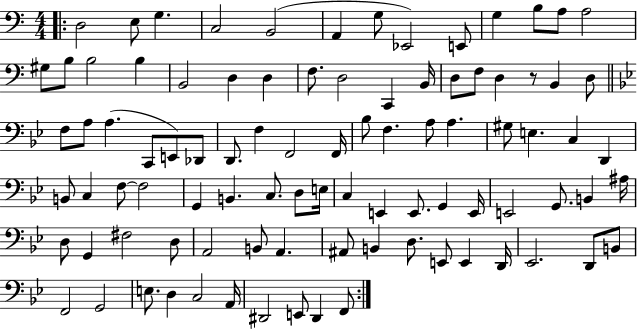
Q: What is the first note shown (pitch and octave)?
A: D3